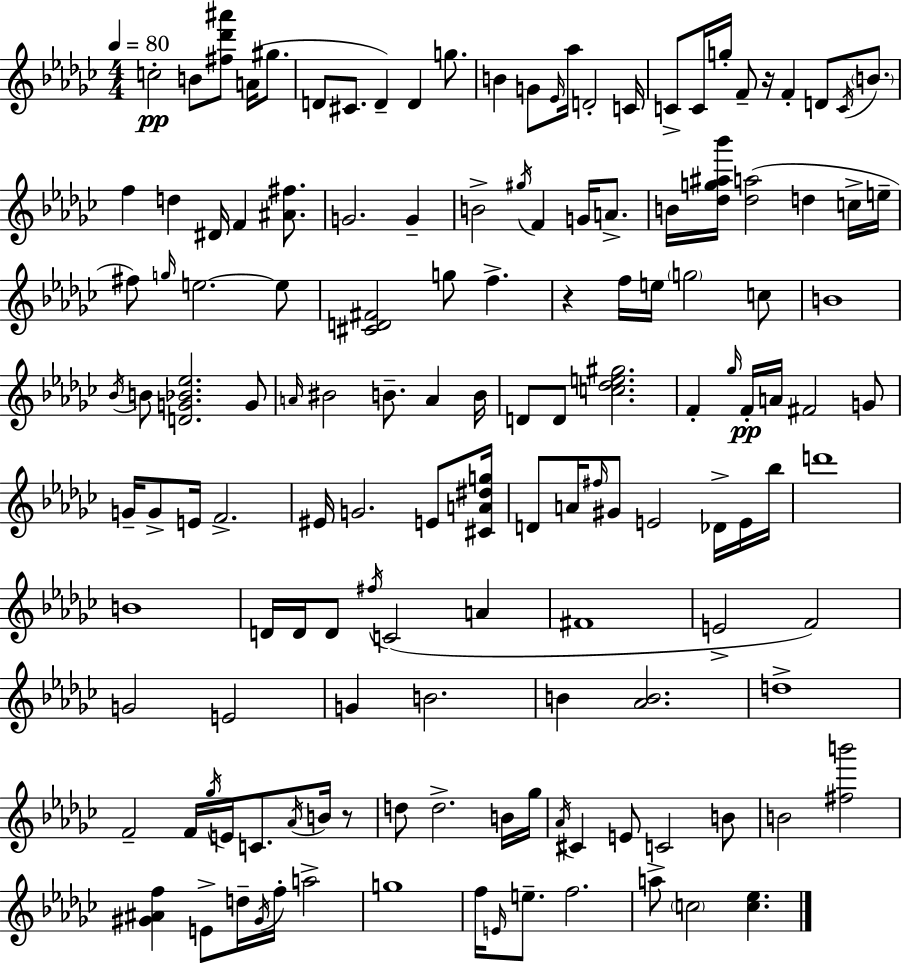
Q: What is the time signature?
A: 4/4